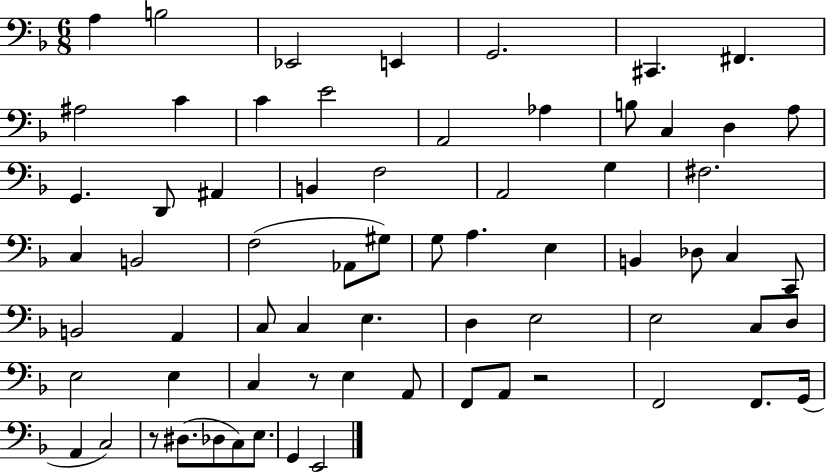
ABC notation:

X:1
T:
M:6/8
L:1/8
K:F clef=bass
A,2 =B,4 | _E,,4 =E,,2 | G,,6 | ^C,,3 ^F,,3 |
^A,4 C2 | C2 E4 | A,,4 _A,2 | =B, C,2 D,2 A, |
G,,3 D,, ^A,,2 | =B,,2 F,4 | A,,4 G,2 | ^F,6 |
C,2 =B,,4 | (F,4 _A,, ^G,) | G, A,3 E,2 | =B,,2 _D, C,2 C,, |
=B,,4 A,,2 | C, C,2 E,3 | D,2 E,4 | E,4 C, D, |
E,4 E,2 | C,2 z E,2 A,, | F,, A,, z4 | F,,4 F,,3/2 (G,,/2 |
A,,2 C,4) | z (^D,3/2 _D, C,) E,3/2 | G,,2 E,,4 |]